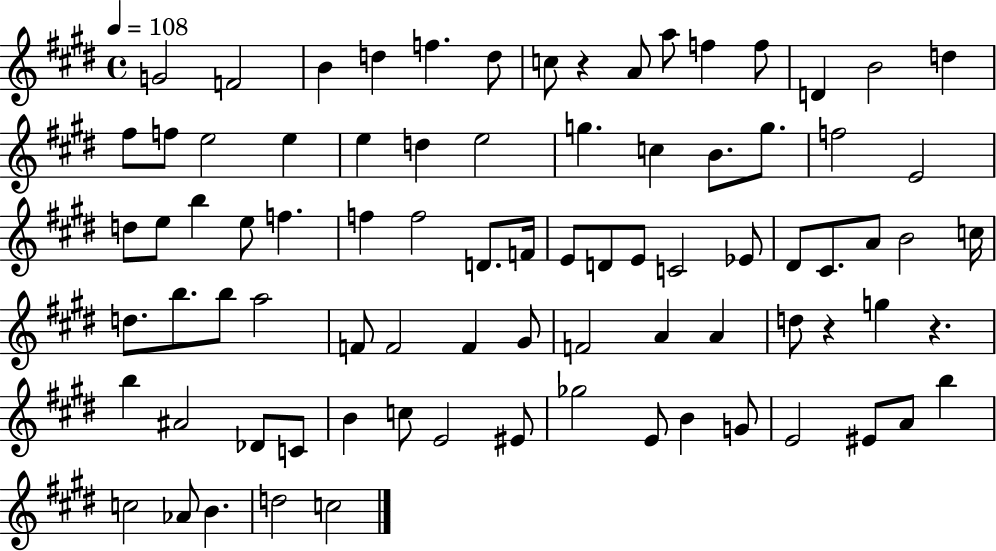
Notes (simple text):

G4/h F4/h B4/q D5/q F5/q. D5/e C5/e R/q A4/e A5/e F5/q F5/e D4/q B4/h D5/q F#5/e F5/e E5/h E5/q E5/q D5/q E5/h G5/q. C5/q B4/e. G5/e. F5/h E4/h D5/e E5/e B5/q E5/e F5/q. F5/q F5/h D4/e. F4/s E4/e D4/e E4/e C4/h Eb4/e D#4/e C#4/e. A4/e B4/h C5/s D5/e. B5/e. B5/e A5/h F4/e F4/h F4/q G#4/e F4/h A4/q A4/q D5/e R/q G5/q R/q. B5/q A#4/h Db4/e C4/e B4/q C5/e E4/h E#4/e Gb5/h E4/e B4/q G4/e E4/h E#4/e A4/e B5/q C5/h Ab4/e B4/q. D5/h C5/h